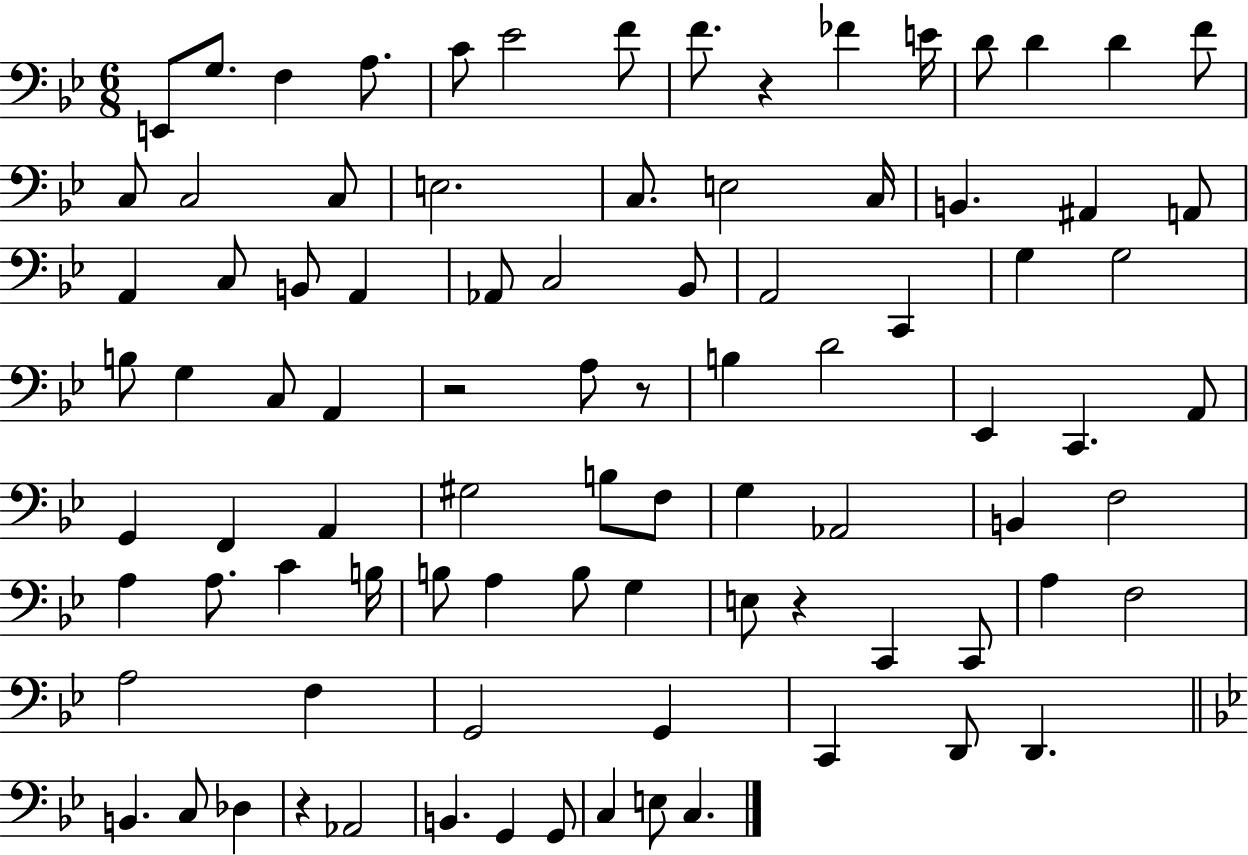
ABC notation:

X:1
T:
M:6/8
L:1/8
K:Bb clef=bass
=E,, G,3/2 F,2 A,3/2 | C E4 F | F3/2 z2 _F2 =E/2 | D D2 D2 F |
C, C,4 C, | =E,6 | C,3/2 =E,4 C,/2 | =B,,3 ^A,,2 =A,, |
A,,2 C, =B,, A,,2 | _A,, C,4 B,, | A,,4 C,,2 | G,2 G,4 |
=B, G,2 C, A,,2 | z4 A, z | =B,2 D4 | E,,2 C,,3 A,, |
G,,2 F,,2 A,,2 | ^G,4 =B, F, | G,2 _A,,4 | =B,,2 F,4 |
A,2 A,3/2 C2 =B,/2 | =B, A,2 =B, G,2 | =E, z2 C,,2 C,, | A,2 F,4 |
A,4 F,2 | G,,4 G,,2 | C,,2 D,, D,,3 ||
K:Gm clef=bass
=B,,3 C, _D,2 | z2 _A,,4 | =B,,3 G,,2 G,, | C,2 =E, C,3 |]